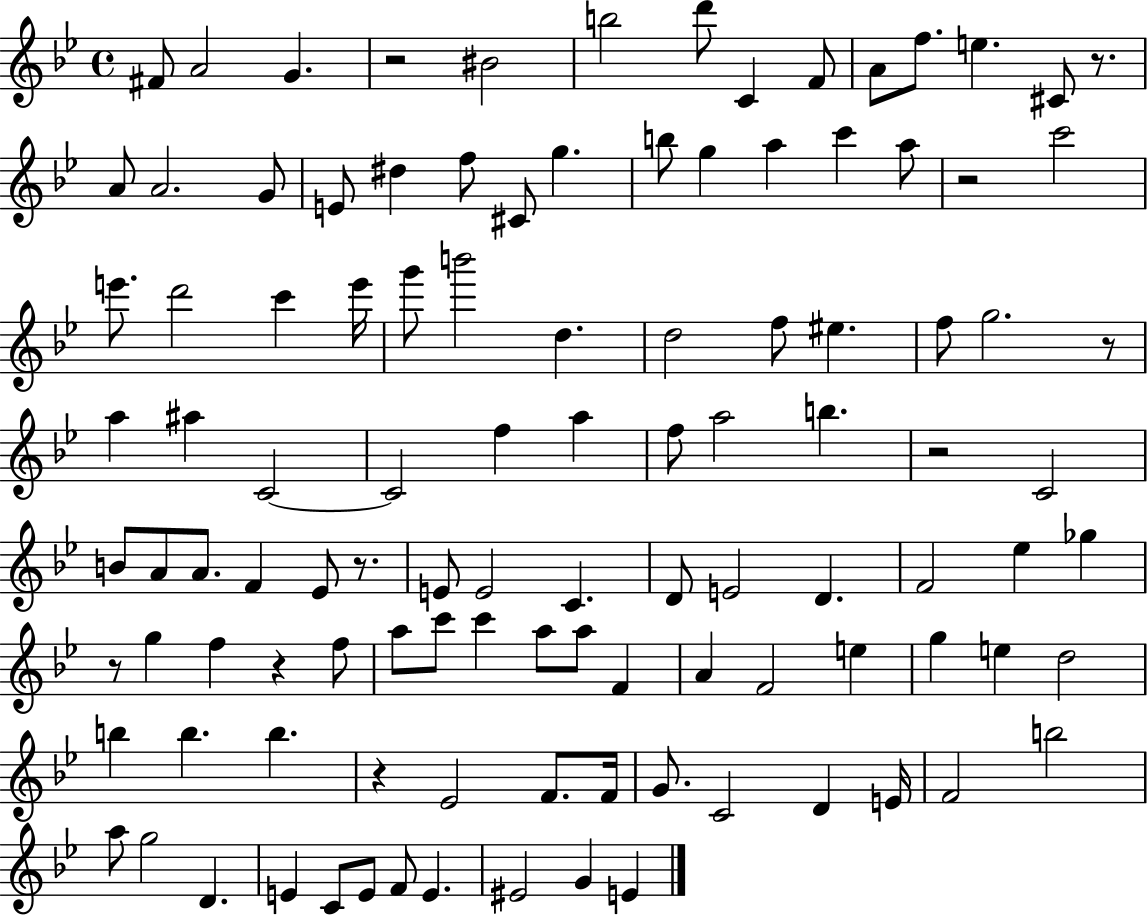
X:1
T:
M:C
L:1/8
K:Bb
^F A4 G3 | z4 ^B4 | =b4 d' C2 F | A f3/2 =e3 ^C z3/2 |
A A6 G | =E ^d2 f ^C g3 | =b g2 a2 c'2 a | z4 c'4 |
=e'3/2 d'4 c'2 =e'/2 | g' =b'4 d3 | d4 f ^e3 | f g6 z |
a2 ^a2 C4- | C4 f2 a2 | f a4 =b3 | z4 C4 |
=B A A3/2 F2 E z3/2 | =E =E4 C3 | D =E4 D3 | F4 e2 _g2 |
z g2 f2 z2 f | a c' c'2 a a F2 | A2 F4 =e2 | g2 =e2 d4 |
=b2 =b3 =b3 | z2 E4 F3/2 F/2 | G3/2 C4 D2 =E/2 | F4 =b4 |
a g4 D3 | =E2 C =E F =E3 | ^E4 G2 =E2 |]